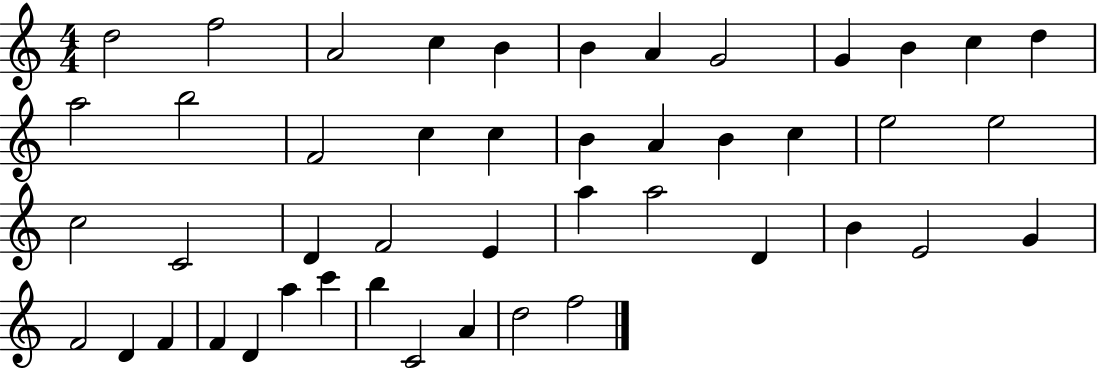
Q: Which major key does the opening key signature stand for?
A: C major